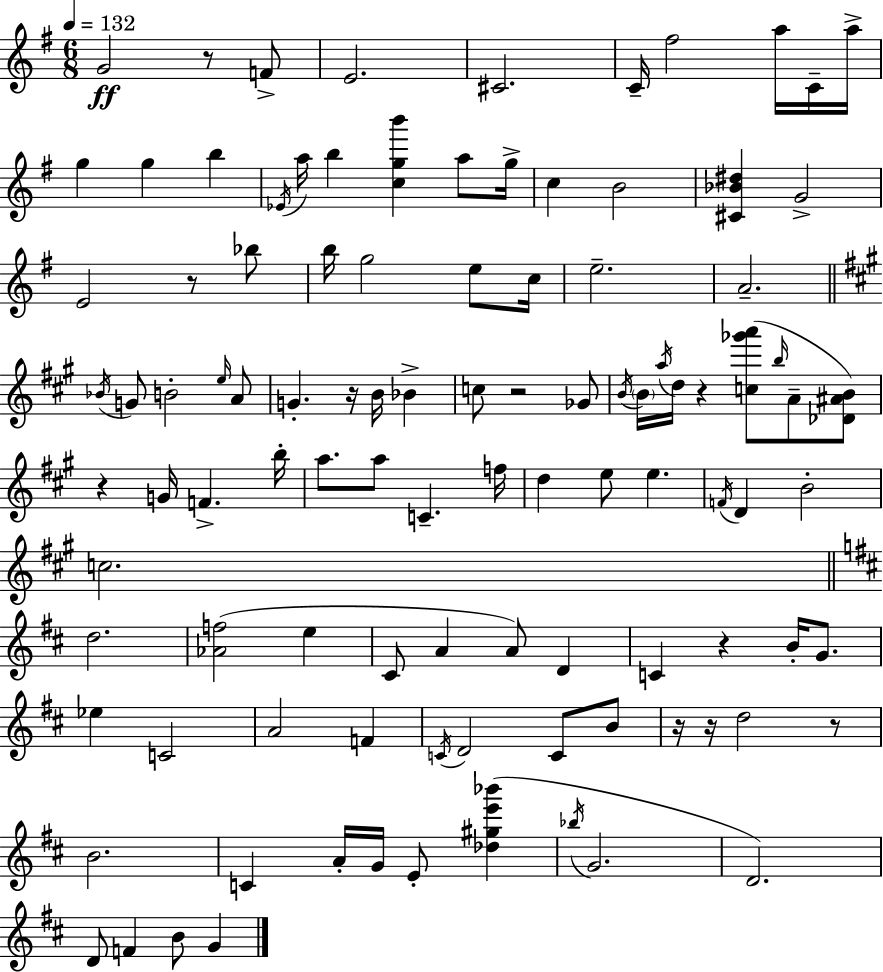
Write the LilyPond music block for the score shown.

{
  \clef treble
  \numericTimeSignature
  \time 6/8
  \key e \minor
  \tempo 4 = 132
  g'2\ff r8 f'8-> | e'2. | cis'2. | c'16-- fis''2 a''16 c'16-- a''16-> | \break g''4 g''4 b''4 | \acciaccatura { ees'16 } a''16 b''4 <c'' g'' b'''>4 a''8 g''16-> | c''4 b'2 | <cis' bes' dis''>4 g'2-> | \break e'2 r8 bes''8 | b''16 g''2 e''8 c''16 | e''2.-- | a'2.-- | \break \bar "||" \break \key a \major \acciaccatura { bes'16 } g'8 b'2-. \grace { e''16 } a'8 | g'4.-. r16 b'16 bes'4-> | c''8 r2 ges'8 | \acciaccatura { b'16 } \parenthesize b'16 \acciaccatura { a''16 } d''16 r4 <c'' ges''' a'''>8( \grace { b''16 } a'8-- <des' ais' b'>8) | \break r4 g'16 f'4.-> b''16-. | a''8. a''8 c'4.-- f''16 | d''4 e''8 e''4. | \acciaccatura { f'16 } d'4 b'2-. | \break c''2. | \bar "||" \break \key b \minor d''2. | <aes' f''>2( e''4 | cis'8 a'4 a'8) d'4 | c'4 r4 b'16-. g'8. | \break ees''4 c'2 | a'2 f'4 | \acciaccatura { c'16 } d'2 c'8 b'8 | r16 r16 d''2 r8 | \break b'2. | c'4 a'16-. g'16 e'8-. <des'' gis'' e''' bes'''>4( | \acciaccatura { bes''16 } g'2. | d'2.) | \break d'8 f'4 b'8 g'4 | \bar "|."
}